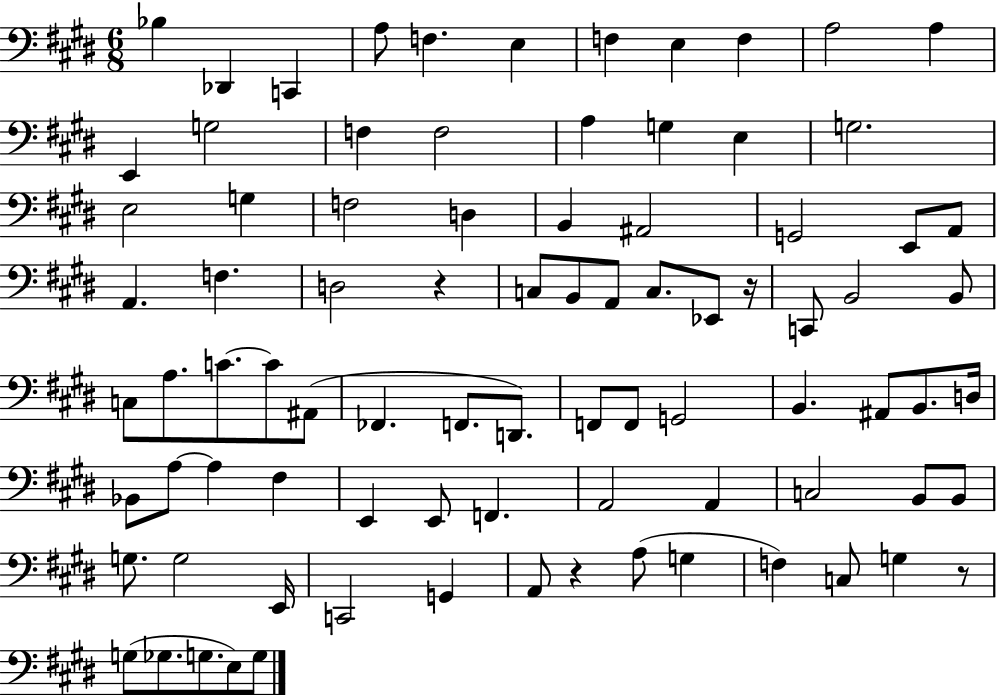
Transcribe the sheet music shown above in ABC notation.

X:1
T:
M:6/8
L:1/8
K:E clef=bass
_B,2 _D,,2 =C,,2 | A, =F,3 E,2 | =F,2 E,2 =F,2 | A,4 A,2 |
E,,2 =G,4 | =F,2 =F,4 | A,2 =G,2 E,2 | =G,6 |
E,4 =G,2 | =F,4 =D,2 | B,,2 ^A,,4 | =G,,4 E,, A,, |
A,,3 =F,3 | =D,4 z2 | =C, B,, A,, =C,3/2 _E,, z/2 | =C,, B,,4 B,, |
=C, A,3/2 =C3/2- =C (^A,, | _F,,3 =F,,3/2 =D,,3/2) | =F,, =F,, =G,,4 | B,,3 ^A,, B,,3/2 =D,/2 |
_B,, A,- A,2 F,2 | E,,2 E,, =F,,3 | A,,4 A,,2 | =C,4 B,, B,, |
=G,3/2 =G,4 E,,/2 | =C,,4 =G,,2 | A,, z2 (A, =G,2 | =F,2) =C, =G,2 z |
(=G, _G,3/2 =G,3/2 E,) =G, |]